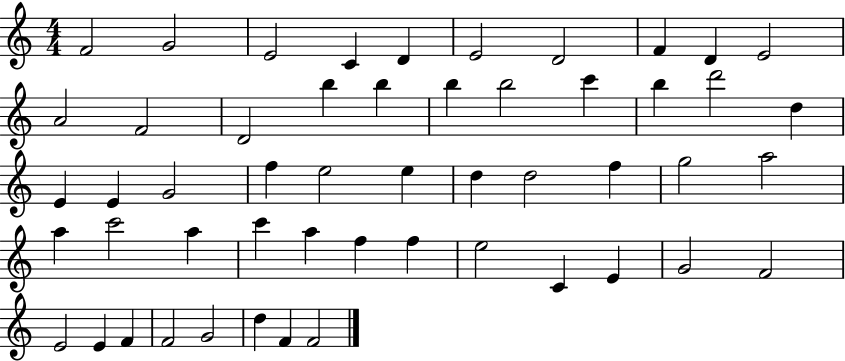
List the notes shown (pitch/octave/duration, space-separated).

F4/h G4/h E4/h C4/q D4/q E4/h D4/h F4/q D4/q E4/h A4/h F4/h D4/h B5/q B5/q B5/q B5/h C6/q B5/q D6/h D5/q E4/q E4/q G4/h F5/q E5/h E5/q D5/q D5/h F5/q G5/h A5/h A5/q C6/h A5/q C6/q A5/q F5/q F5/q E5/h C4/q E4/q G4/h F4/h E4/h E4/q F4/q F4/h G4/h D5/q F4/q F4/h